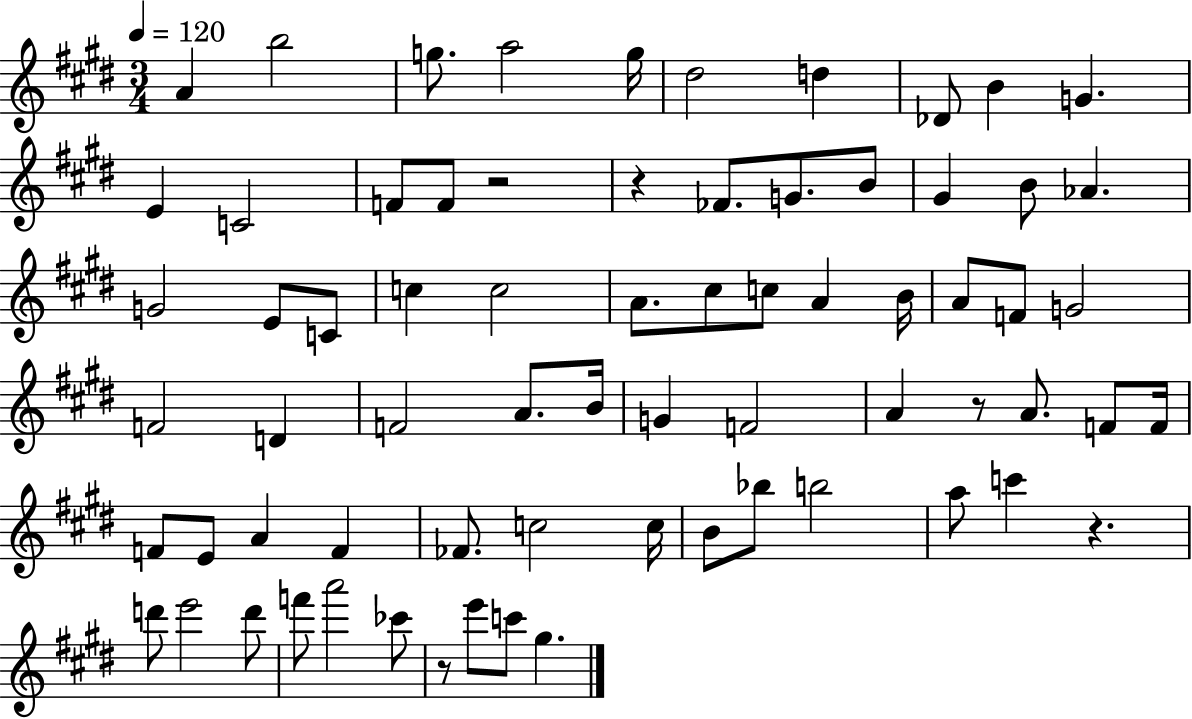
A4/q B5/h G5/e. A5/h G5/s D#5/h D5/q Db4/e B4/q G4/q. E4/q C4/h F4/e F4/e R/h R/q Fb4/e. G4/e. B4/e G#4/q B4/e Ab4/q. G4/h E4/e C4/e C5/q C5/h A4/e. C#5/e C5/e A4/q B4/s A4/e F4/e G4/h F4/h D4/q F4/h A4/e. B4/s G4/q F4/h A4/q R/e A4/e. F4/e F4/s F4/e E4/e A4/q F4/q Fb4/e. C5/h C5/s B4/e Bb5/e B5/h A5/e C6/q R/q. D6/e E6/h D6/e F6/e A6/h Cb6/e R/e E6/e C6/e G#5/q.